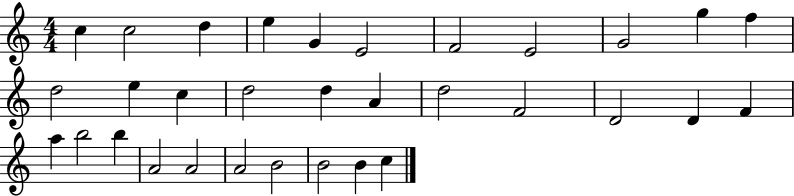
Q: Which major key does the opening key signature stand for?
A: C major